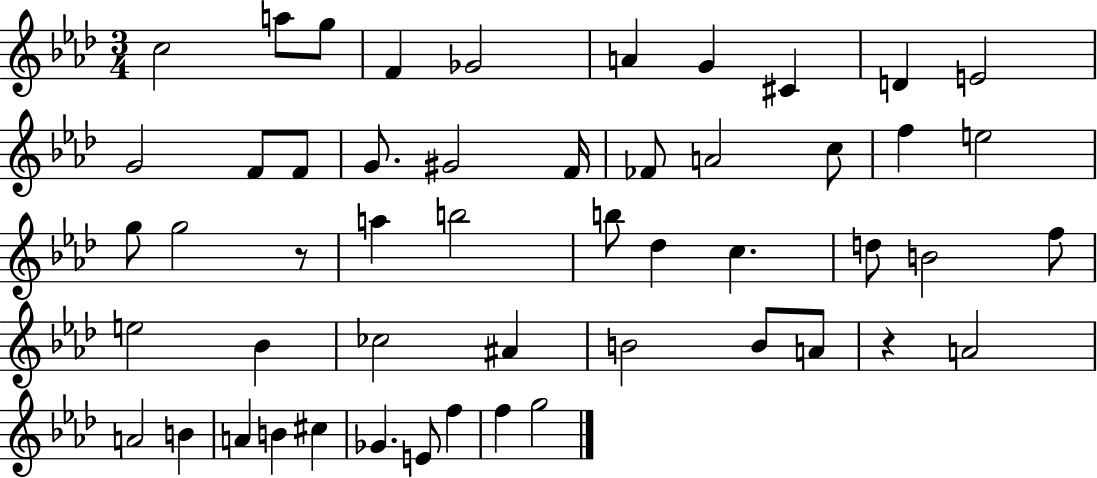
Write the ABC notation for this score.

X:1
T:
M:3/4
L:1/8
K:Ab
c4 =a g | F2 _G4 | =A2 G2 ^C2 | =D2 =E4 |
G4 F F | G3/2 ^G4 F/2 | _F =A4 c | f2 =e4 |
g g4 z | =a2 =b4 | =b d2 c3 | =d =B4 f |
=e4 B2 | _c4 ^A2 | =B4 =B =A | z2 =A4 |
=A4 =B2 | =A2 =B2 ^c2 | _G3 =E f2 | f2 g4 |]